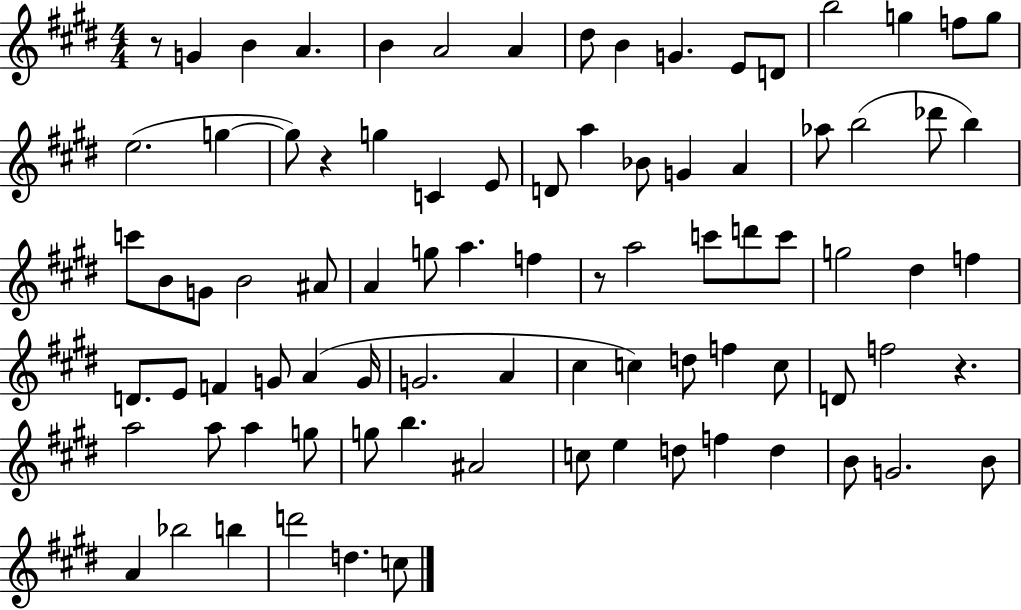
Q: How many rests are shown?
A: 4